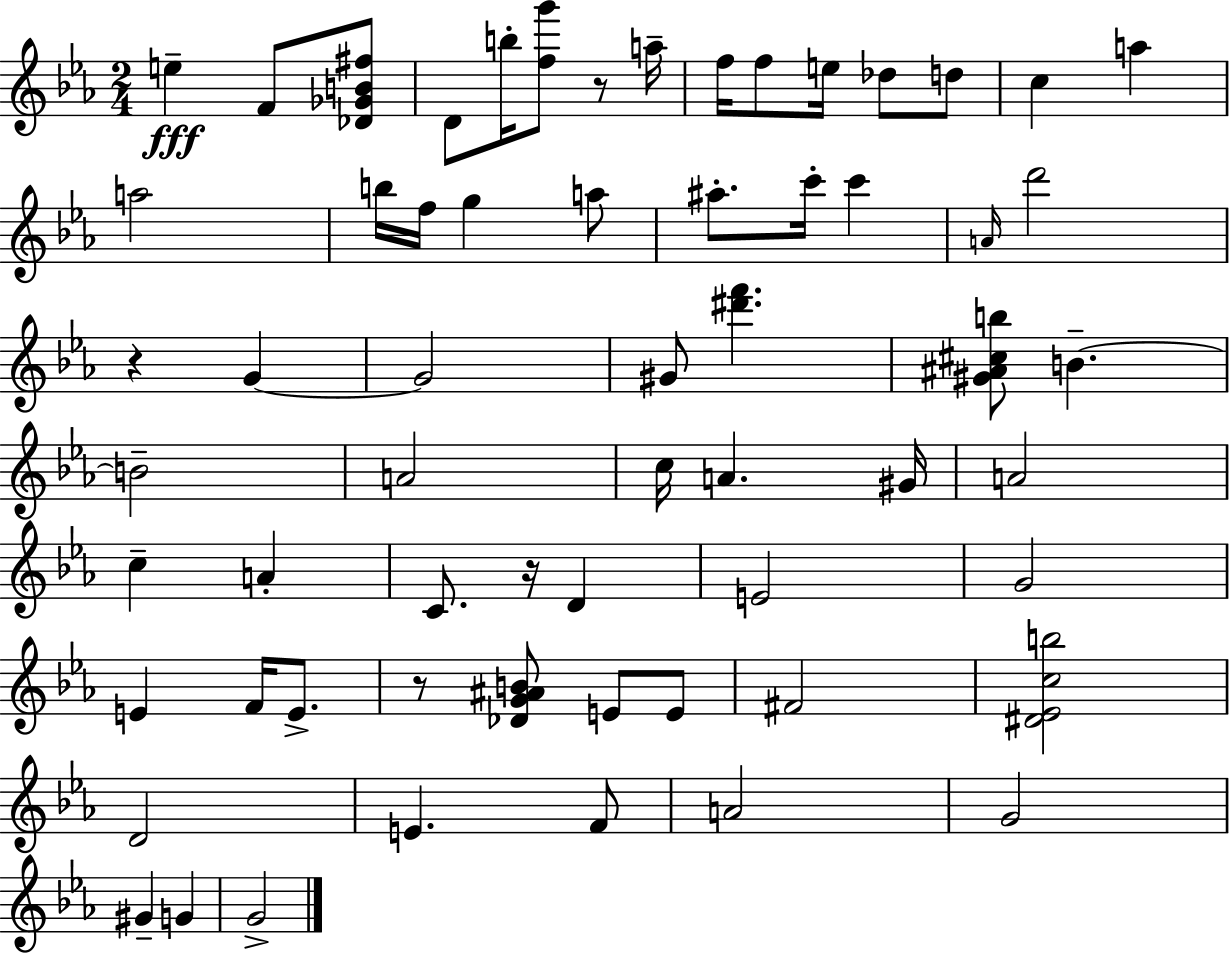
{
  \clef treble
  \numericTimeSignature
  \time 2/4
  \key c \minor
  e''4--\fff f'8 <des' ges' b' fis''>8 | d'8 b''16-. <f'' g'''>8 r8 a''16-- | f''16 f''8 e''16 des''8 d''8 | c''4 a''4 | \break a''2 | b''16 f''16 g''4 a''8 | ais''8.-. c'''16-. c'''4 | \grace { a'16 } d'''2 | \break r4 g'4~ | g'2 | gis'8 <dis''' f'''>4. | <gis' ais' cis'' b''>8 b'4.--~ | \break b'2-- | a'2 | c''16 a'4. gis'16 | a'2 | \break c''4-- a'4-. | c'8. r16 d'4 | e'2 | g'2 | \break e'4 f'16 e'8.-> | r8 <des' g' ais' b'>8 e'8 e'8 | fis'2 | <dis' ees' c'' b''>2 | \break d'2 | e'4. f'8 | a'2 | g'2 | \break gis'4-- g'4 | g'2-> | \bar "|."
}